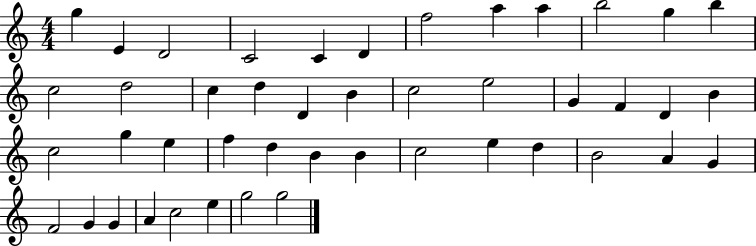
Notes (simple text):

G5/q E4/q D4/h C4/h C4/q D4/q F5/h A5/q A5/q B5/h G5/q B5/q C5/h D5/h C5/q D5/q D4/q B4/q C5/h E5/h G4/q F4/q D4/q B4/q C5/h G5/q E5/q F5/q D5/q B4/q B4/q C5/h E5/q D5/q B4/h A4/q G4/q F4/h G4/q G4/q A4/q C5/h E5/q G5/h G5/h